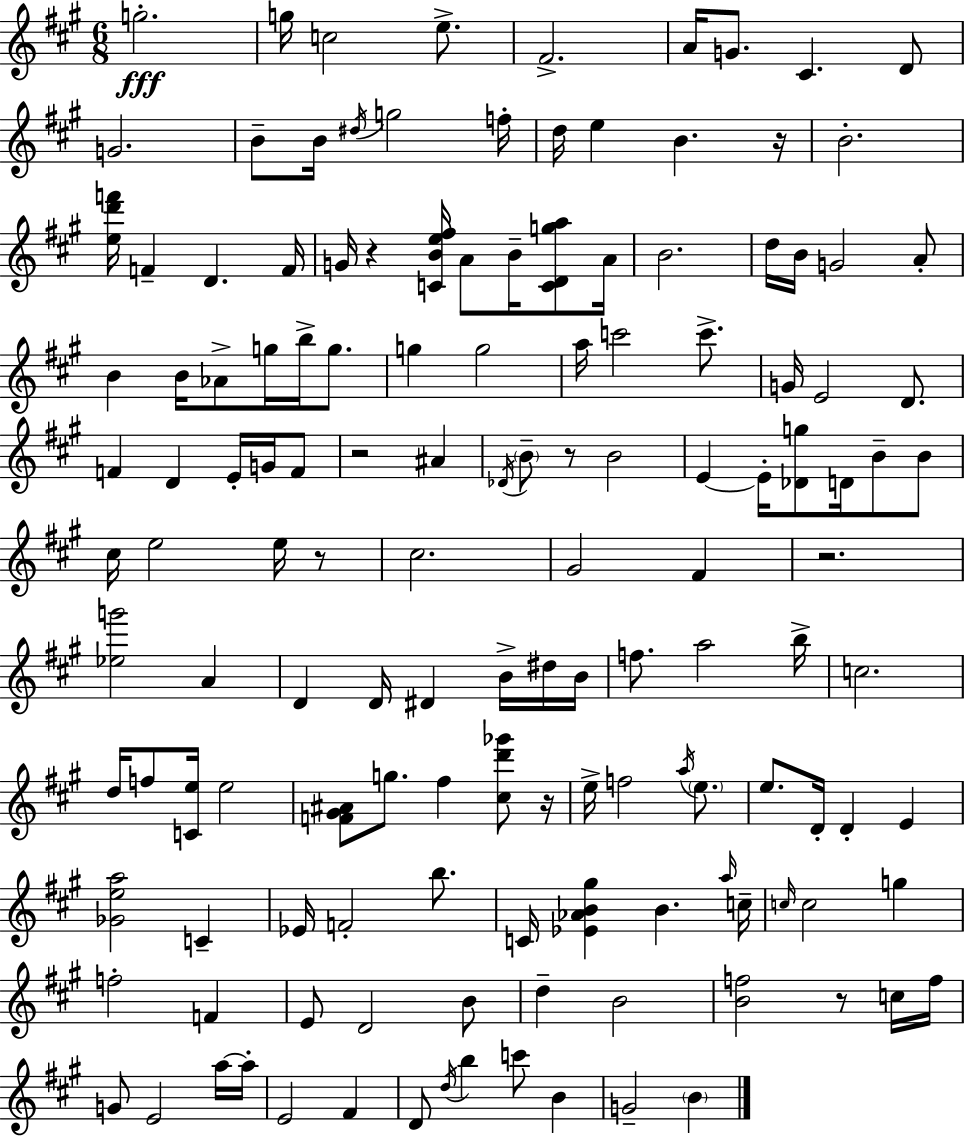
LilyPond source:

{
  \clef treble
  \numericTimeSignature
  \time 6/8
  \key a \major
  g''2.-.\fff | g''16 c''2 e''8.-> | fis'2.-> | a'16 g'8. cis'4. d'8 | \break g'2. | b'8-- b'16 \acciaccatura { dis''16 } g''2 f''16-. | d''16 e''4 b'4. r16 | b'2.-. | \break <e'' d''' f'''>16 f'4-- d'4. f'16 | g'16 r4 <c' b' e'' fis''>16 a'8 b'16-- <c' d' g'' a''>8 a'16 | b'2. | d''16 b'16 g'2 a'8-. | \break b'4 b'16 aes'8-> g''16 b''16-> g''8. | g''4 g''2 | a''16 c'''2 c'''8.-> | g'16 e'2 d'8. | \break f'4 d'4 e'16-. g'16 f'8 | r2 ais'4 | \acciaccatura { des'16 } \parenthesize b'8-- r8 b'2 | e'4~ e'16-. <des' g''>8 d'16 b'8-- b'8 | \break cis''16 e''2 e''16 r8 | cis''2. | gis'2 fis'4 | r2. | \break <ees'' g'''>2 a'4 | d'4 d'16 dis'4 b'16-> dis''16 b'16 | f''8. a''2 b''16-> | c''2. | \break d''16 f''8 <c' e''>16 e''2 | <f' gis' ais'>8 g''8. fis''4 <cis'' d''' ges'''>8 r16 | e''16-> f''2 \acciaccatura { a''16 } \parenthesize e''8. | e''8. d'16-. d'4-. e'4 | \break <ges' e'' a''>2 c'4-- | ees'16 f'2-. b''8. | c'16 <ees' aes' b' gis''>4 b'4. \grace { a''16 } c''16-- | \grace { c''16 } c''2 g''4 | \break f''2-. f'4 | e'8 d'2 b'8 | d''4-- b'2 | <b' f''>2 r8 c''16 f''16 | \break g'8 e'2 a''16~ a''16-. | e'2 fis'4 | d'8 \acciaccatura { d''16 } b''4 c'''8 b'4 | g'2-- \parenthesize b'4 | \break \bar "|."
}